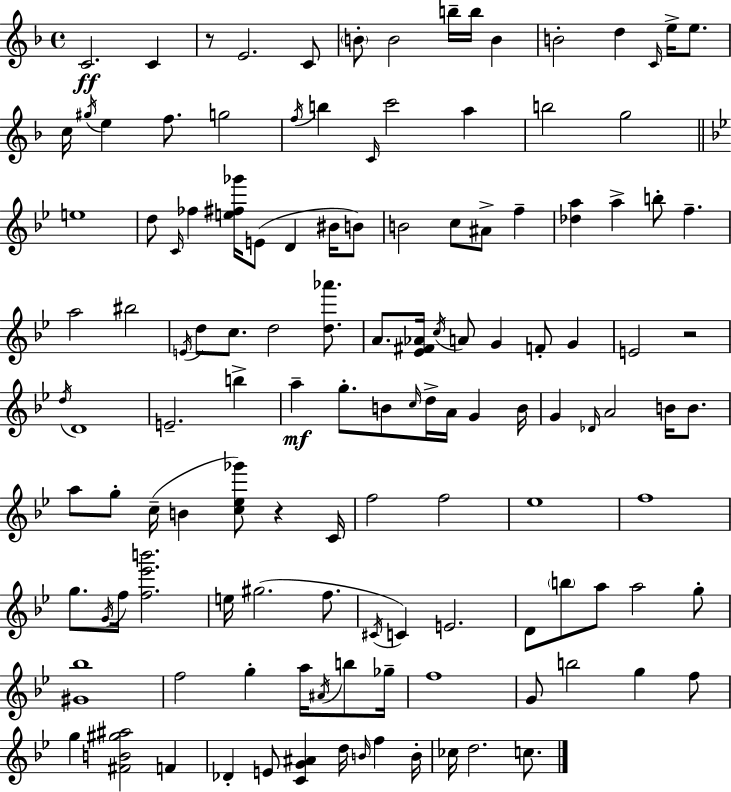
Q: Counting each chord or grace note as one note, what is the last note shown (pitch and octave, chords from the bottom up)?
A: C5